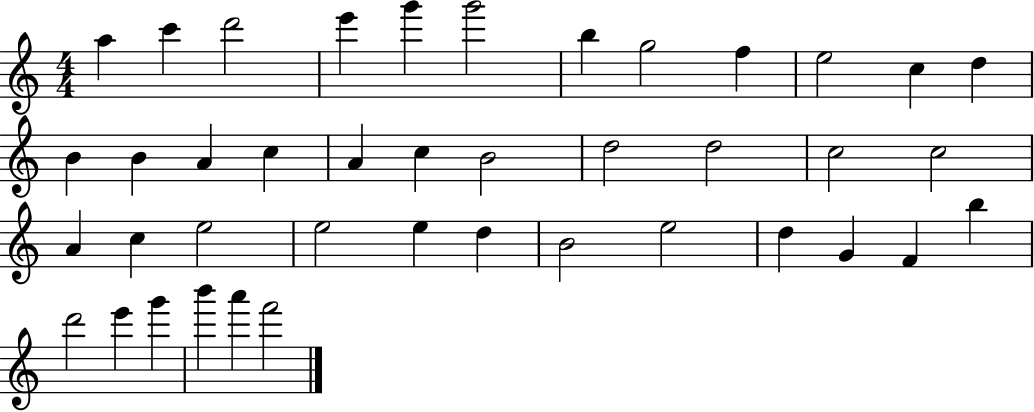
X:1
T:
M:4/4
L:1/8
K:C
a2 c'2 d'4 | e'2 g'2 g'4 | b2 g4 f2 | e4 c2 d2 |
B2 B2 A2 c2 | A2 c2 B4 | d4 d4 | c4 c4 |
A2 c2 e4 | e4 e2 d2 | B4 e4 | d2 G2 F2 b2 |
d'4 e'2 g'2 | b'2 a'2 f'4 |]